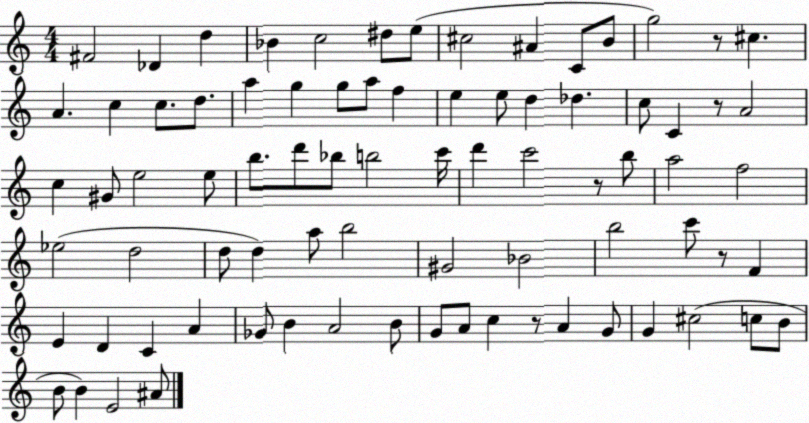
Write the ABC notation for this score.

X:1
T:
M:4/4
L:1/8
K:C
^F4 _D2 =d2 | _B2 c4 ^d (e | ^c4 ^A2 =C B | g4) z ^c3 |
A3 c2 c3/2 d3/2 | a2 g2 g a f2 | e2 e d2 _d3 | c C2 z A4 |
c2 ^G e4 e | b3/2 d' _b =b4 c'/2 | d'2 c'4 z b | a4 f4 |
(_e4 d4 | d d2) a b4 | ^G4 _B4 | b4 c' z F2 |
E2 D2 C2 A2 | _G B2 A4 B | G A c2 z A2 G | G2 (^c4 =c B |
B B2) E4 ^A |]